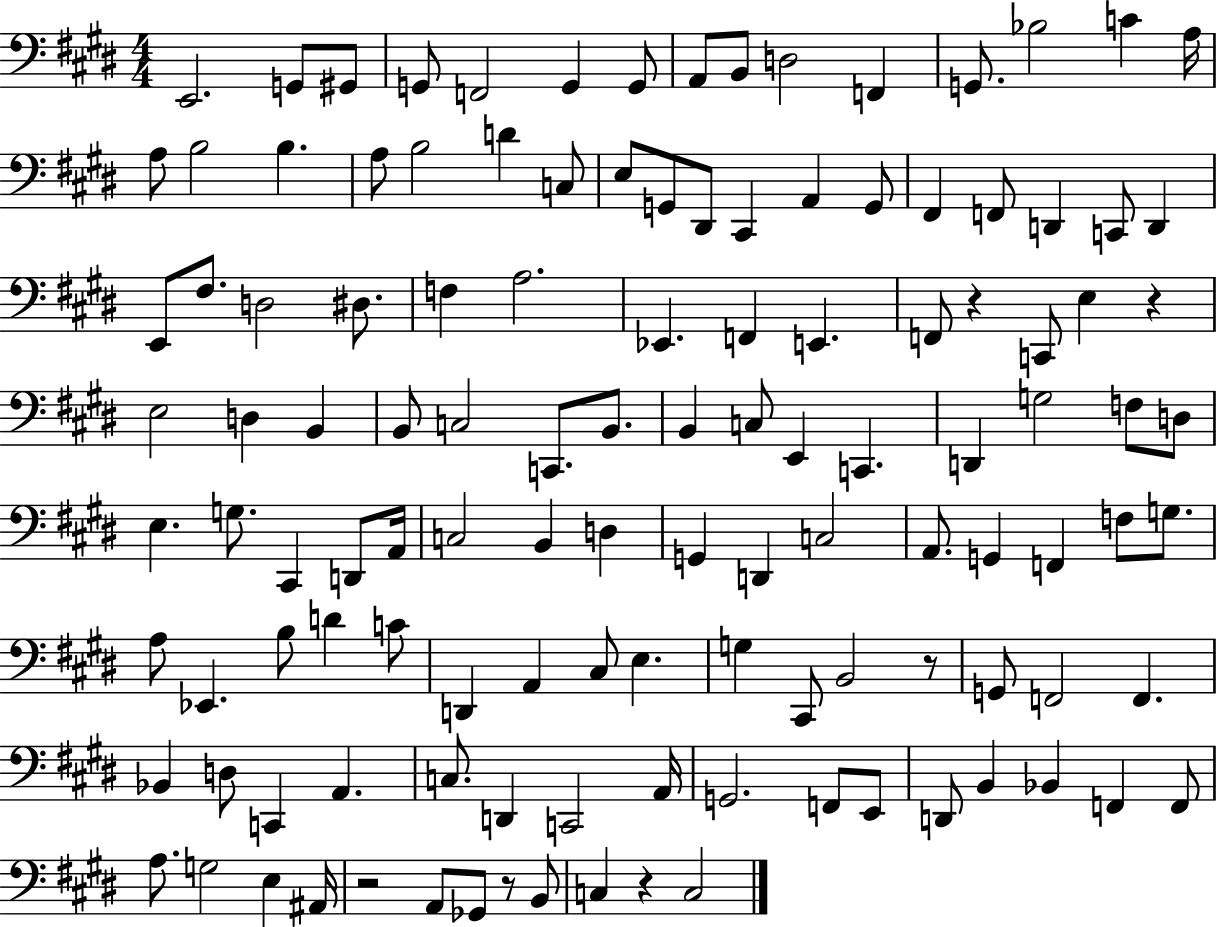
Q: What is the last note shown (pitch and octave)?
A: C3